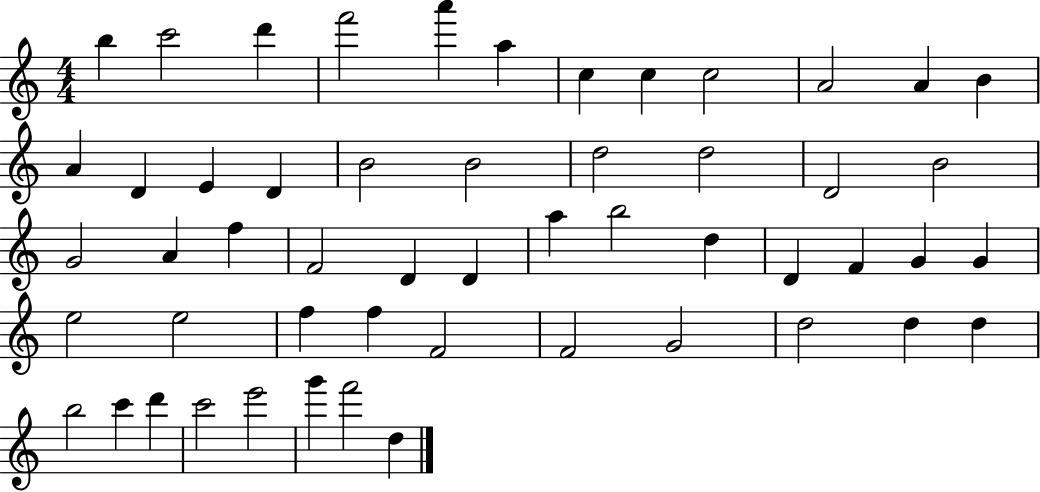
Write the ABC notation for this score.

X:1
T:
M:4/4
L:1/8
K:C
b2 c'4 d'2 | f'4 a'2 a2 | c2 c2 c4 | A4 A2 B2 |
A2 D2 E2 D2 | B4 B4 | d4 d4 | D4 B4 |
G4 A2 f2 | F4 D2 D2 | a2 b4 d2 | D2 F2 G2 G2 |
e4 e4 | f2 f2 F4 | F4 G4 | d4 d2 d2 |
b4 c'2 d'2 | c'4 e'4 | g'2 f'4 d2 |]